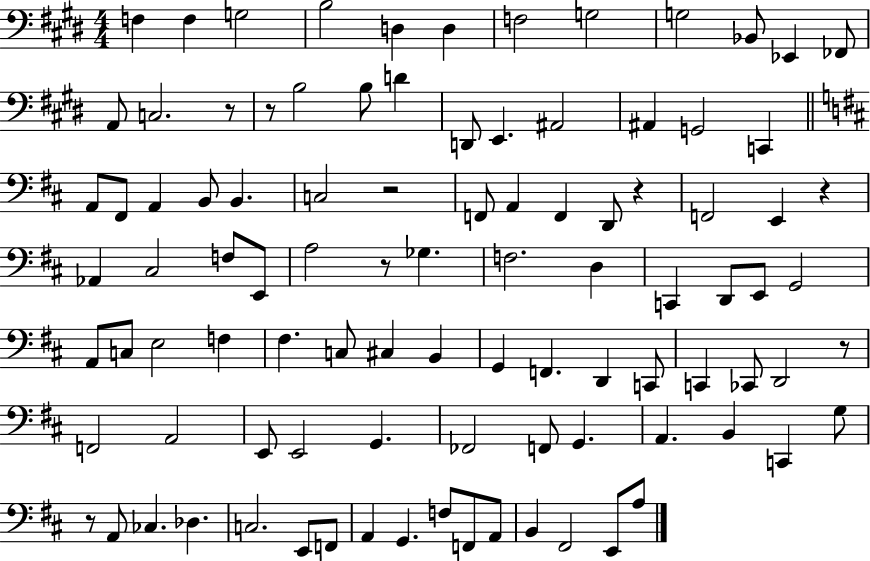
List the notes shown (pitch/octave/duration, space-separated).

F3/q F3/q G3/h B3/h D3/q D3/q F3/h G3/h G3/h Bb2/e Eb2/q Fb2/e A2/e C3/h. R/e R/e B3/h B3/e D4/q D2/e E2/q. A#2/h A#2/q G2/h C2/q A2/e F#2/e A2/q B2/e B2/q. C3/h R/h F2/e A2/q F2/q D2/e R/q F2/h E2/q R/q Ab2/q C#3/h F3/e E2/e A3/h R/e Gb3/q. F3/h. D3/q C2/q D2/e E2/e G2/h A2/e C3/e E3/h F3/q F#3/q. C3/e C#3/q B2/q G2/q F2/q. D2/q C2/e C2/q Cb2/e D2/h R/e F2/h A2/h E2/e E2/h G2/q. Fb2/h F2/e G2/q. A2/q. B2/q C2/q G3/e R/e A2/e Cb3/q. Db3/q. C3/h. E2/e F2/e A2/q G2/q. F3/e F2/e A2/e B2/q F#2/h E2/e A3/e